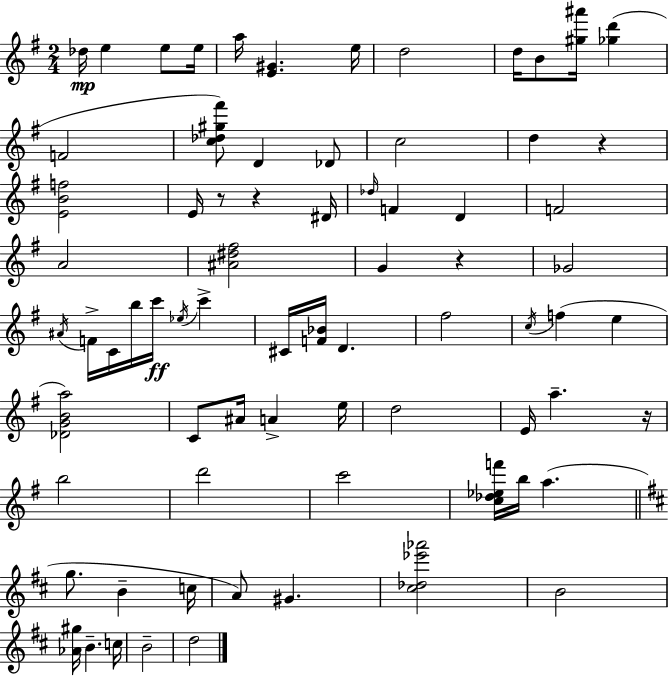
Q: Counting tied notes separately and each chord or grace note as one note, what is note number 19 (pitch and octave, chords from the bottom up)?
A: [E4,B4,F5]